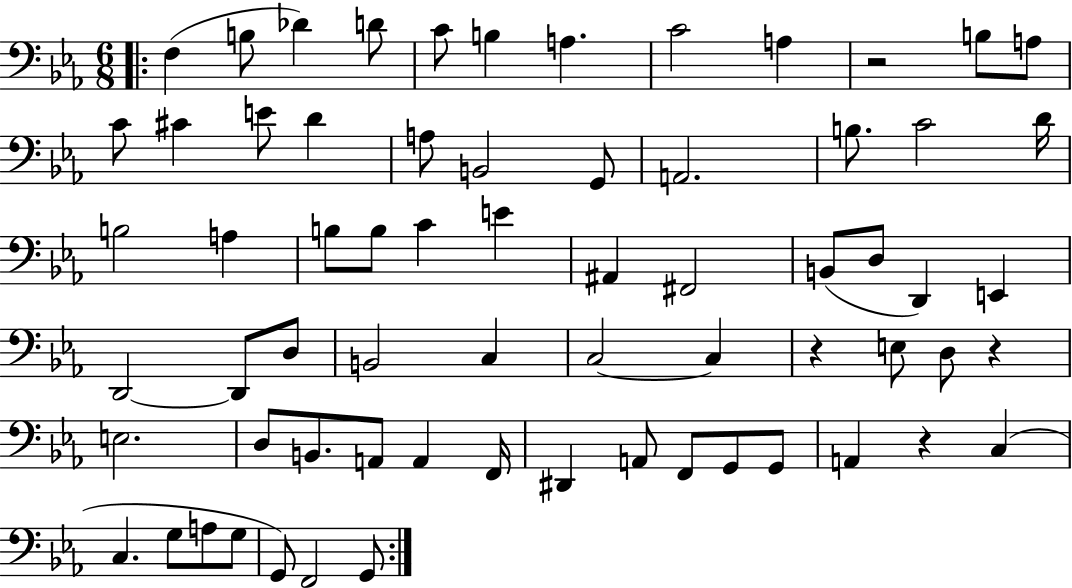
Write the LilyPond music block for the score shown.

{
  \clef bass
  \numericTimeSignature
  \time 6/8
  \key ees \major
  \repeat volta 2 { \bar ".|:" f4( b8 des'4) d'8 | c'8 b4 a4. | c'2 a4 | r2 b8 a8 | \break c'8 cis'4 e'8 d'4 | a8 b,2 g,8 | a,2. | b8. c'2 d'16 | \break b2 a4 | b8 b8 c'4 e'4 | ais,4 fis,2 | b,8( d8 d,4) e,4 | \break d,2~ d,8 d8 | b,2 c4 | c2~ c4 | r4 e8 d8 r4 | \break e2. | d8 b,8. a,8 a,4 f,16 | dis,4 a,8 f,8 g,8 g,8 | a,4 r4 c4( | \break c4. g8 a8 g8 | g,8) f,2 g,8 | }
}